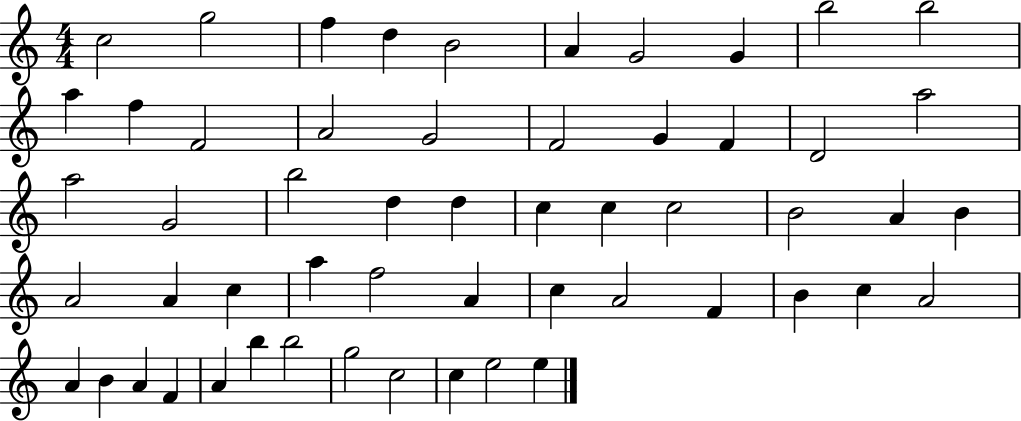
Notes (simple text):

C5/h G5/h F5/q D5/q B4/h A4/q G4/h G4/q B5/h B5/h A5/q F5/q F4/h A4/h G4/h F4/h G4/q F4/q D4/h A5/h A5/h G4/h B5/h D5/q D5/q C5/q C5/q C5/h B4/h A4/q B4/q A4/h A4/q C5/q A5/q F5/h A4/q C5/q A4/h F4/q B4/q C5/q A4/h A4/q B4/q A4/q F4/q A4/q B5/q B5/h G5/h C5/h C5/q E5/h E5/q